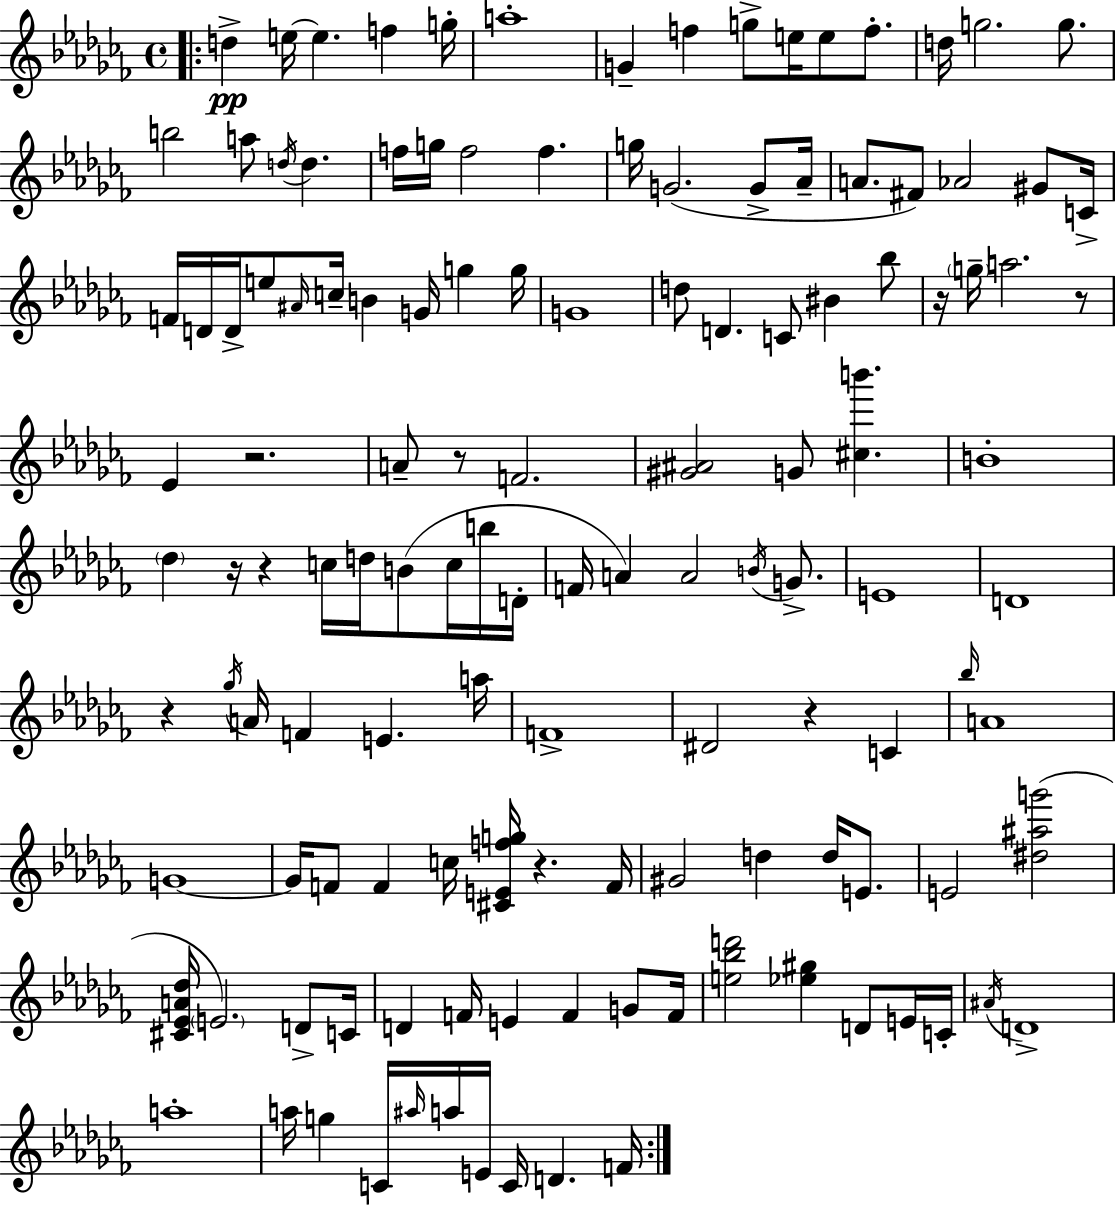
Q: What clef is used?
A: treble